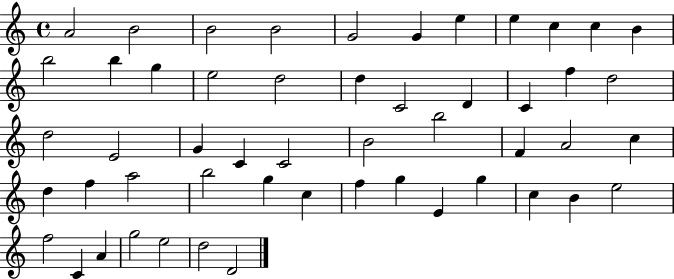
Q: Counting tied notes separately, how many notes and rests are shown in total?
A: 52